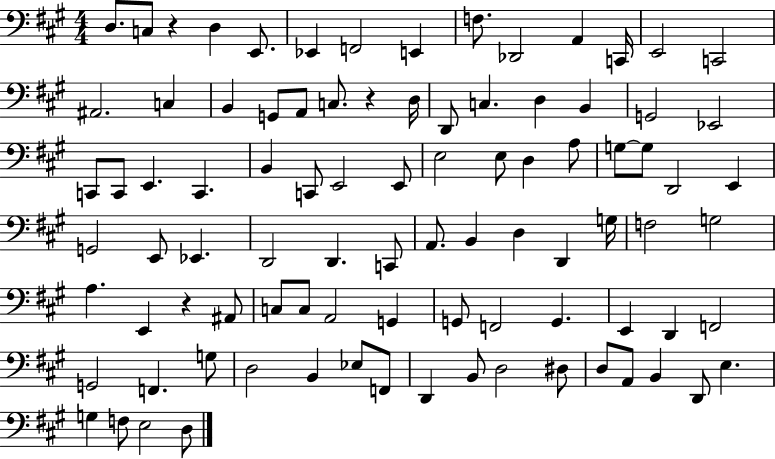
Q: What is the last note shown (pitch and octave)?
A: D3